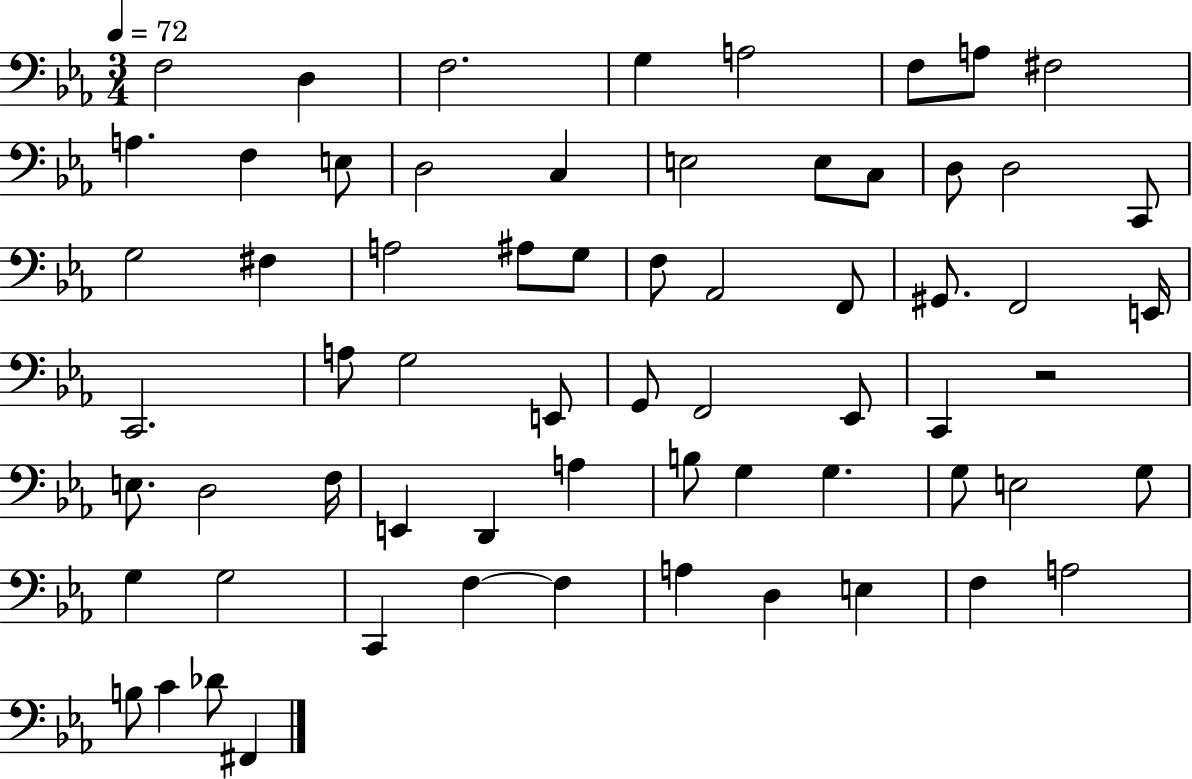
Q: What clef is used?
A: bass